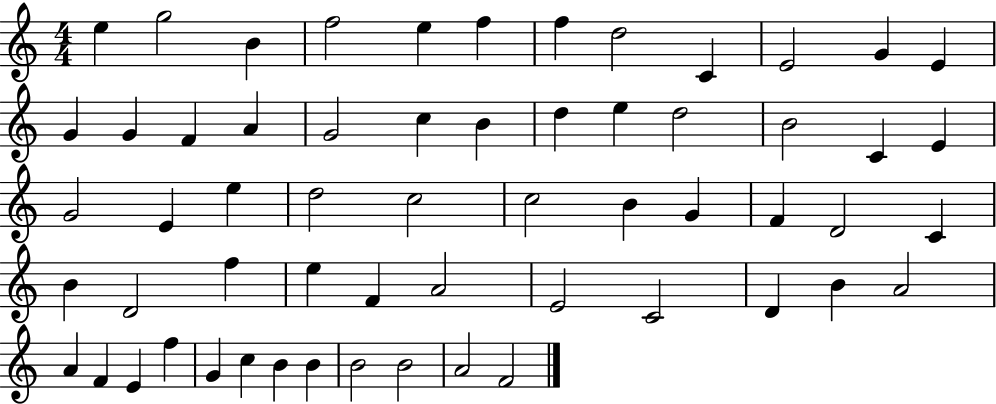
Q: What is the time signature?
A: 4/4